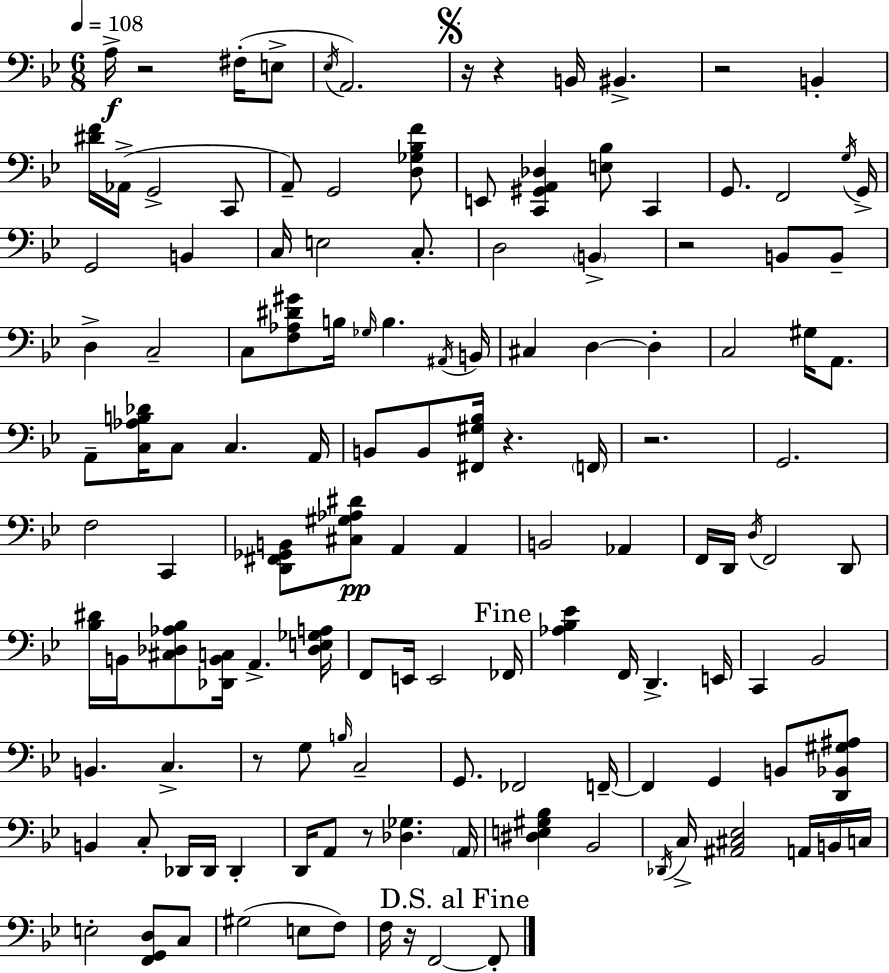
A3/s R/h F#3/s E3/e {Eb3/s} A2/h. R/s R/q B2/s B#2/q. R/h B2/q [D#4,F4]/s Ab2/s G2/h C2/e A2/e G2/h [D3,Gb3,Bb3,F4]/e E2/e [C2,G#2,A2,Db3]/q [E3,Bb3]/e C2/q G2/e. F2/h {G3/s} G2/s G2/h B2/q C3/s E3/h C3/e. D3/h B2/q R/h B2/e B2/e D3/q C3/h C3/e [F3,Ab3,D#4,G#4]/e B3/s {Gb3/s} B3/q. {A#2/s} B2/s C#3/q D3/q D3/q C3/h G#3/s A2/e. A2/e [C3,Ab3,B3,Db4]/s C3/e C3/q. A2/s B2/e B2/e [F#2,G#3,Bb3]/s R/q. F2/s R/h. G2/h. F3/h C2/q [D2,F#2,Gb2,B2]/e [C#3,G#3,Ab3,D#4]/e A2/q A2/q B2/h Ab2/q F2/s D2/s {D3/s} F2/h D2/e [Bb3,D#4]/s B2/s [C#3,Db3,Ab3,Bb3]/e [Db2,B2,C3]/s A2/q. [Db3,E3,Gb3,A3]/s F2/e E2/s E2/h Fb2/s [Ab3,Bb3,Eb4]/q F2/s D2/q. E2/s C2/q Bb2/h B2/q. C3/q. R/e G3/e {B3/s} C3/h G2/e. Fb2/h F2/s F2/q G2/q B2/e [D2,Bb2,G#3,A#3]/e B2/q C3/e Db2/s Db2/s Db2/q D2/s A2/e R/e [Db3,Gb3]/q. A2/s [D#3,E3,G#3,Bb3]/q Bb2/h {Db2/s} C3/s [A#2,C#3,Eb3]/h A2/s B2/s C3/s E3/h [F2,G2,D3]/e C3/e G#3/h E3/e F3/e F3/s R/s F2/h F2/e